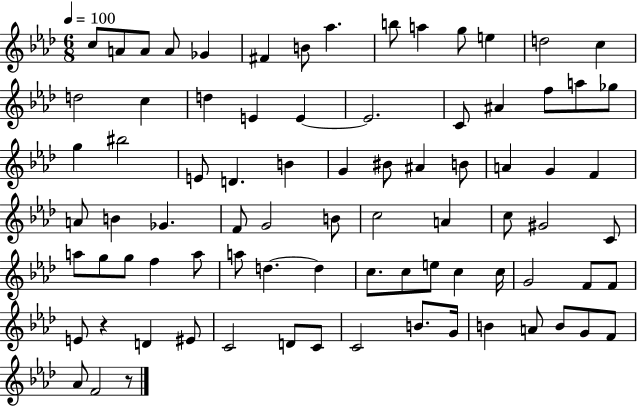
C5/e A4/e A4/e A4/e Gb4/q F#4/q B4/e Ab5/q. B5/e A5/q G5/e E5/q D5/h C5/q D5/h C5/q D5/q E4/q E4/q E4/h. C4/e A#4/q F5/e A5/e Gb5/e G5/q B#5/h E4/e D4/q. B4/q G4/q B#4/e A#4/q B4/e A4/q G4/q F4/q A4/e B4/q Gb4/q. F4/e G4/h B4/e C5/h A4/q C5/e G#4/h C4/e A5/e G5/e G5/e F5/q A5/e A5/e D5/q. D5/q C5/e. C5/e E5/e C5/q C5/s G4/h F4/e F4/e E4/e R/q D4/q E#4/e C4/h D4/e C4/e C4/h B4/e. G4/s B4/q A4/e B4/e G4/e F4/e Ab4/e F4/h R/e